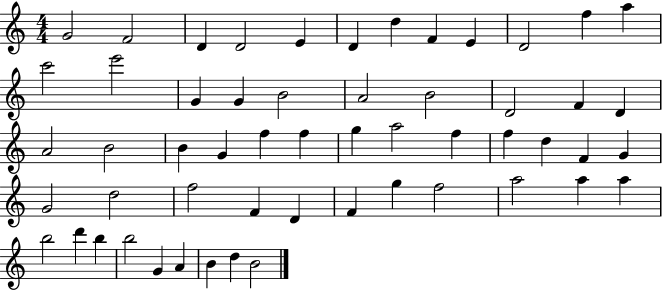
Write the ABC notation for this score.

X:1
T:
M:4/4
L:1/8
K:C
G4 F4 | D2 D4 E2 | D2 d2 F2 E2 | D4 f2 a2 |
c'4 e'4 | G2 G2 B4 | A4 B4 | D4 F2 D2 |
A4 B4 | B2 G2 f2 f2 | g2 a4 f2 | f2 d2 F2 G2 |
G4 d4 | f4 F2 D2 | F2 g2 f4 | a4 a2 a2 |
b4 d'2 b2 | b4 G2 A2 | B2 d2 B4 |]